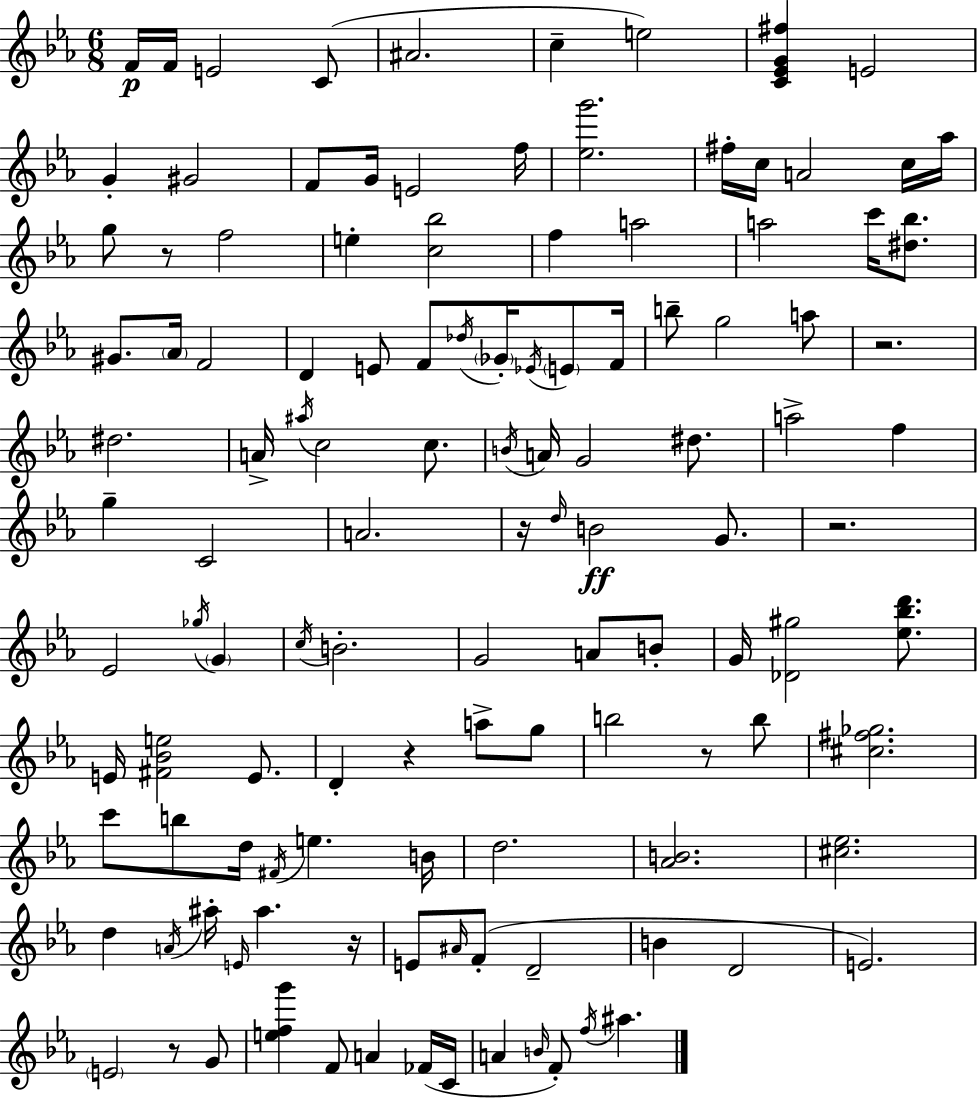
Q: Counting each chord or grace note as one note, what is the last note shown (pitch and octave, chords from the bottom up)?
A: A#5